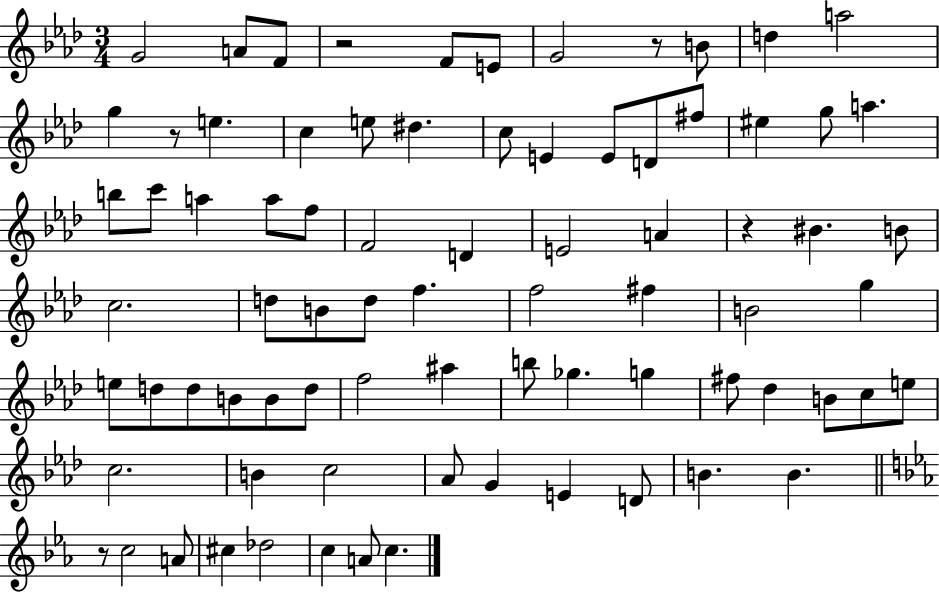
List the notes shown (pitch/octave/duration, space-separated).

G4/h A4/e F4/e R/h F4/e E4/e G4/h R/e B4/e D5/q A5/h G5/q R/e E5/q. C5/q E5/e D#5/q. C5/e E4/q E4/e D4/e F#5/e E#5/q G5/e A5/q. B5/e C6/e A5/q A5/e F5/e F4/h D4/q E4/h A4/q R/q B#4/q. B4/e C5/h. D5/e B4/e D5/e F5/q. F5/h F#5/q B4/h G5/q E5/e D5/e D5/e B4/e B4/e D5/e F5/h A#5/q B5/e Gb5/q. G5/q F#5/e Db5/q B4/e C5/e E5/e C5/h. B4/q C5/h Ab4/e G4/q E4/q D4/e B4/q. B4/q. R/e C5/h A4/e C#5/q Db5/h C5/q A4/e C5/q.